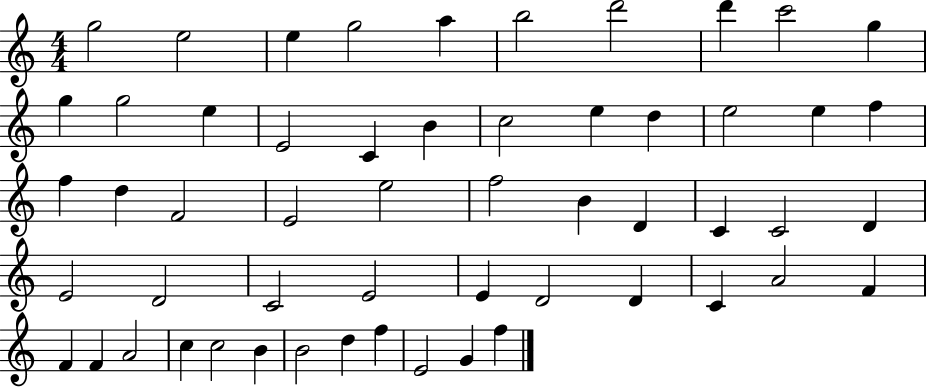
{
  \clef treble
  \numericTimeSignature
  \time 4/4
  \key c \major
  g''2 e''2 | e''4 g''2 a''4 | b''2 d'''2 | d'''4 c'''2 g''4 | \break g''4 g''2 e''4 | e'2 c'4 b'4 | c''2 e''4 d''4 | e''2 e''4 f''4 | \break f''4 d''4 f'2 | e'2 e''2 | f''2 b'4 d'4 | c'4 c'2 d'4 | \break e'2 d'2 | c'2 e'2 | e'4 d'2 d'4 | c'4 a'2 f'4 | \break f'4 f'4 a'2 | c''4 c''2 b'4 | b'2 d''4 f''4 | e'2 g'4 f''4 | \break \bar "|."
}